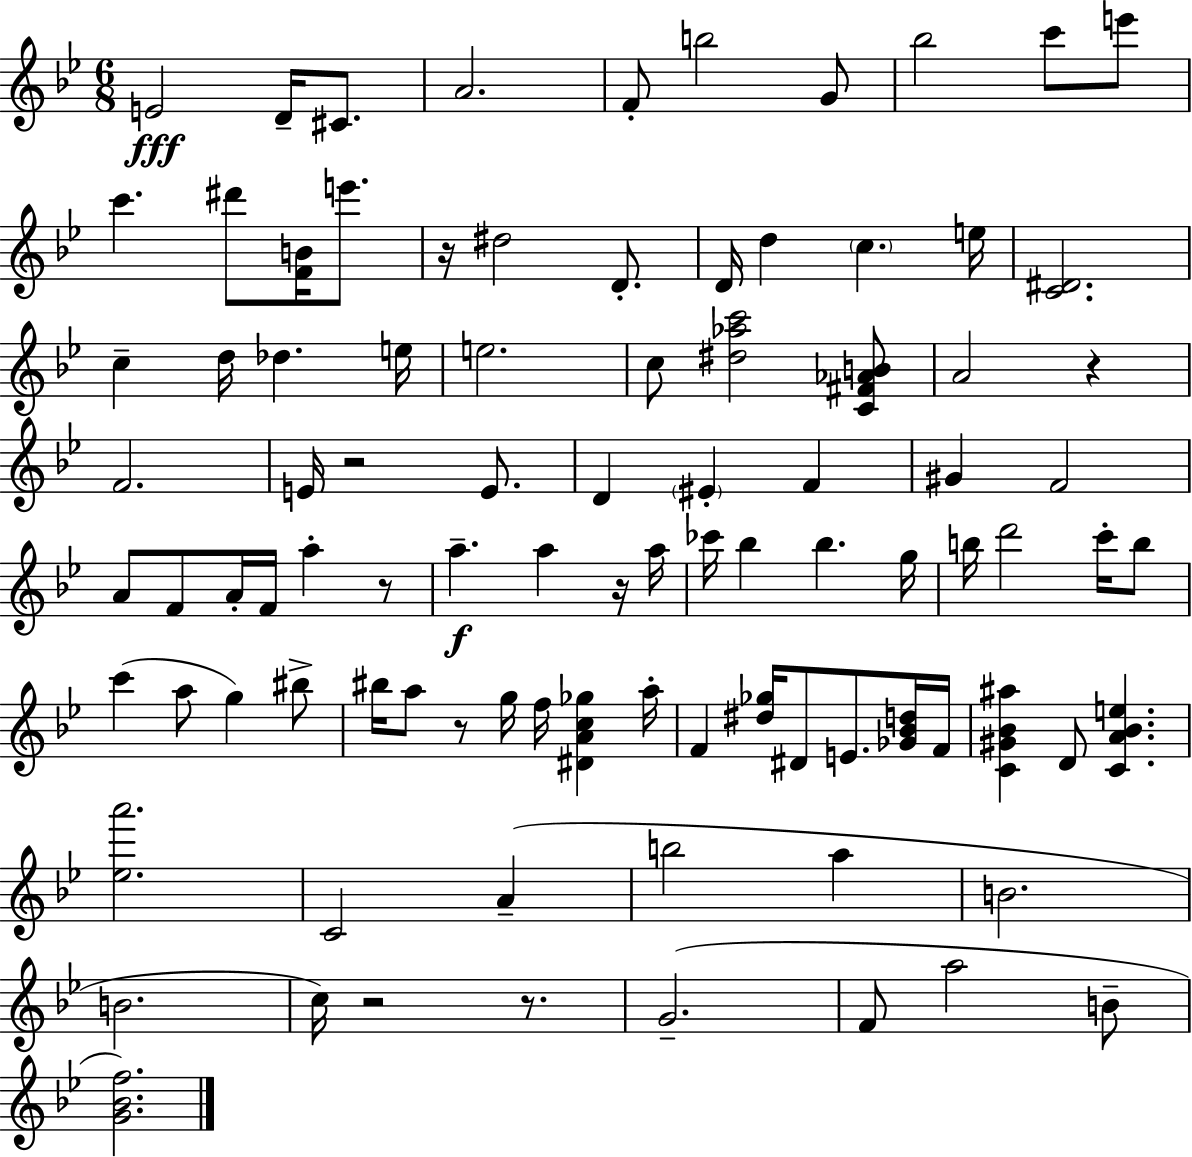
E4/h D4/s C#4/e. A4/h. F4/e B5/h G4/e Bb5/h C6/e E6/e C6/q. D#6/e [F4,B4]/s E6/e. R/s D#5/h D4/e. D4/s D5/q C5/q. E5/s [C4,D#4]/h. C5/q D5/s Db5/q. E5/s E5/h. C5/e [D#5,Ab5,C6]/h [C4,F#4,Ab4,B4]/e A4/h R/q F4/h. E4/s R/h E4/e. D4/q E#4/q F4/q G#4/q F4/h A4/e F4/e A4/s F4/s A5/q R/e A5/q. A5/q R/s A5/s Cb6/s Bb5/q Bb5/q. G5/s B5/s D6/h C6/s B5/e C6/q A5/e G5/q B#5/e B#5/s A5/e R/e G5/s F5/s [D#4,A4,C5,Gb5]/q A5/s F4/q [D#5,Gb5]/s D#4/e E4/e. [Gb4,Bb4,D5]/s F4/s [C4,G#4,Bb4,A#5]/q D4/e [C4,A4,Bb4,E5]/q. [Eb5,A6]/h. C4/h A4/q B5/h A5/q B4/h. B4/h. C5/s R/h R/e. G4/h. F4/e A5/h B4/e [G4,Bb4,F5]/h.